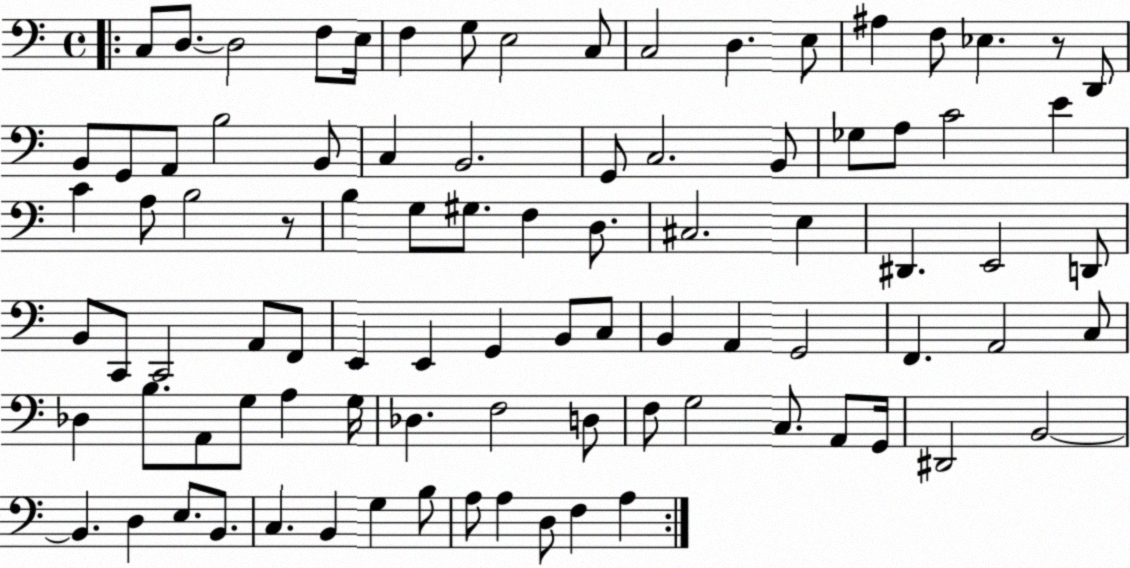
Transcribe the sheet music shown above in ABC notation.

X:1
T:
M:C
L:1/8
K:C clef=bass
|: C, D,3/2- D,4 F, E,/2 | F,2 G, E,4 C, | C,4 D,3 E, | ^A,2 F, _E,3 z D,, |
B,, G,, A,, B,4 B,, | C,2 B,,6 | G,, C,6 B,, | _G, A, C4 E2 |
C2 A, B,4 z | B,2 G, ^G,3/2 F,2 D,3/2 | ^C,6 E,2 | ^D,,3 E,,4 =D,, |
B,, C,, C,,4 A,, F,, | E,,2 E,,2 G,,2 B,, C, | B,,2 A,,2 G,,4 | F,,3 A,,4 C, |
_D,2 B,3/2 A,, G, A,2 G,/2 | _D,3 F,4 =D, | F, G,4 C,3/2 A,, G,,/2 | ^D,,4 B,,4- |
B,,3 D,2 E,3/2 B,,3/2 | C,3 B,,2 G,2 B, | A, A,2 D, F,2 A,2 :|